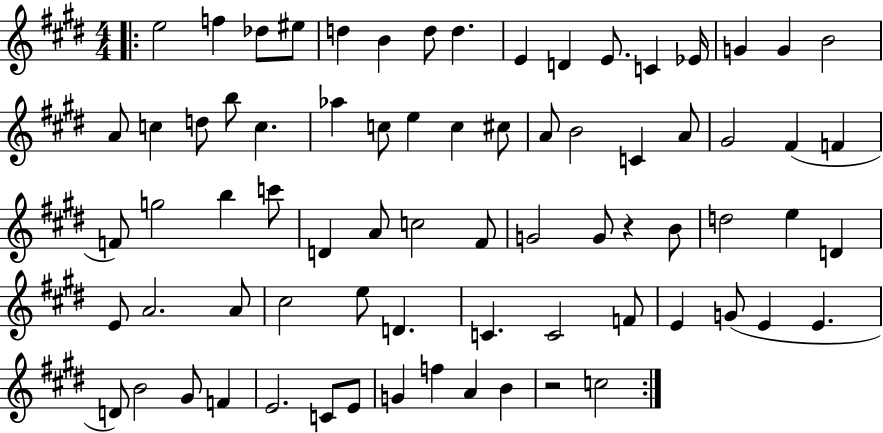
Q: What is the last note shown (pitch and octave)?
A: C5